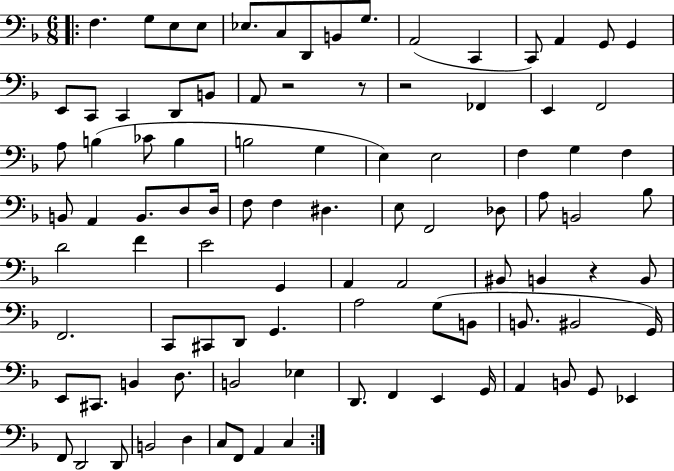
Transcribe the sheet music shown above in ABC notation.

X:1
T:
M:6/8
L:1/8
K:F clef=bass
|: F,3 G, E, E, | _E,3/2 C, D,, =B,, G,3/2 | (A,,4 C,,2 | C,,) A,,2 G,, G,,2 |
E,, C,, C,,2 D,, =B,, | A,, z4 z | z4 _F,,2 | E,,2 F,,4 |
A, (=B,2 _C =B,2 | =B,4 G,2 | E,2) E,4 | F,2 G,2 F,2 |
=B,, A,,2 =B,,3/2 D, D,/2 | F, F,2 ^D,3 | E, F,,4 _D, | A, =B,,4 _B, |
D4 F2 | E4 G,,2 | A,,2 A,,4 | ^B,, =B,,2 z2 =B,, |
F,,6 | C,, ^C,, D,, G,,3 | A,4 (G, =B,, | =B,,3/2 ^B,,4 G,,/2) |
E,, ^C,,3/2 =B,,2 D,3/2 | =B,,4 _E,2 | D,,3/2 F,,2 E,,2 G,,/2 | A,,2 =B,, G,, _E,,2 |
F,, D,,4 D,, | =B,,4 D,2 | C, F,, A,,2 C,2 :|